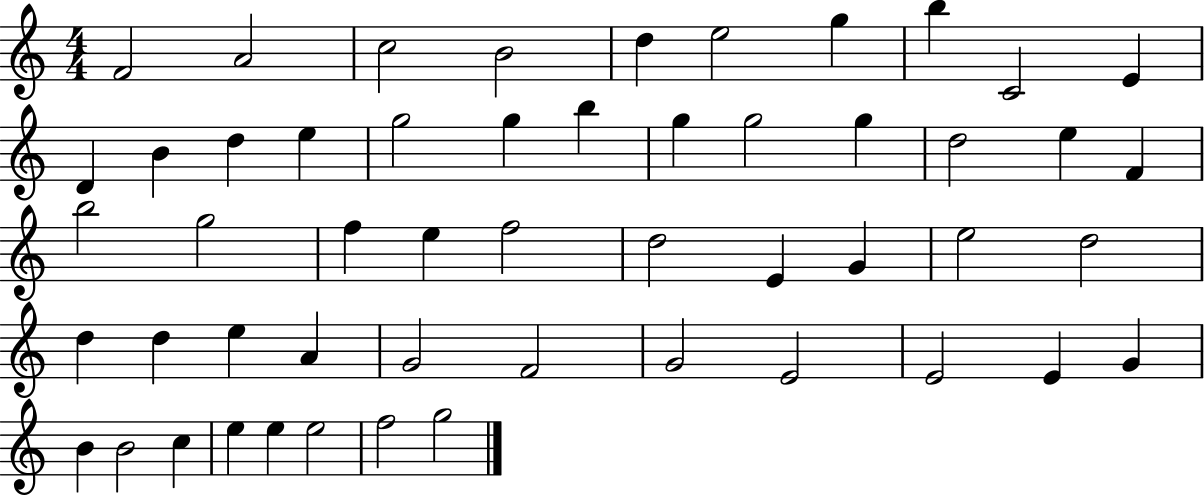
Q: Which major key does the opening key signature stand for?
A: C major